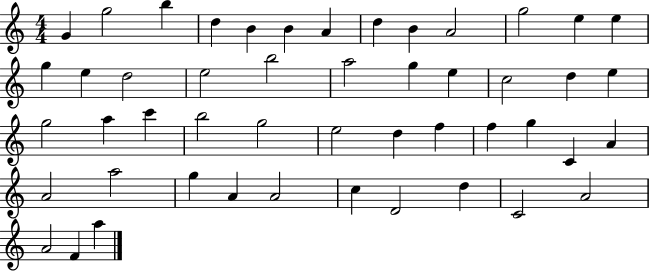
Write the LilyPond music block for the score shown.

{
  \clef treble
  \numericTimeSignature
  \time 4/4
  \key c \major
  g'4 g''2 b''4 | d''4 b'4 b'4 a'4 | d''4 b'4 a'2 | g''2 e''4 e''4 | \break g''4 e''4 d''2 | e''2 b''2 | a''2 g''4 e''4 | c''2 d''4 e''4 | \break g''2 a''4 c'''4 | b''2 g''2 | e''2 d''4 f''4 | f''4 g''4 c'4 a'4 | \break a'2 a''2 | g''4 a'4 a'2 | c''4 d'2 d''4 | c'2 a'2 | \break a'2 f'4 a''4 | \bar "|."
}